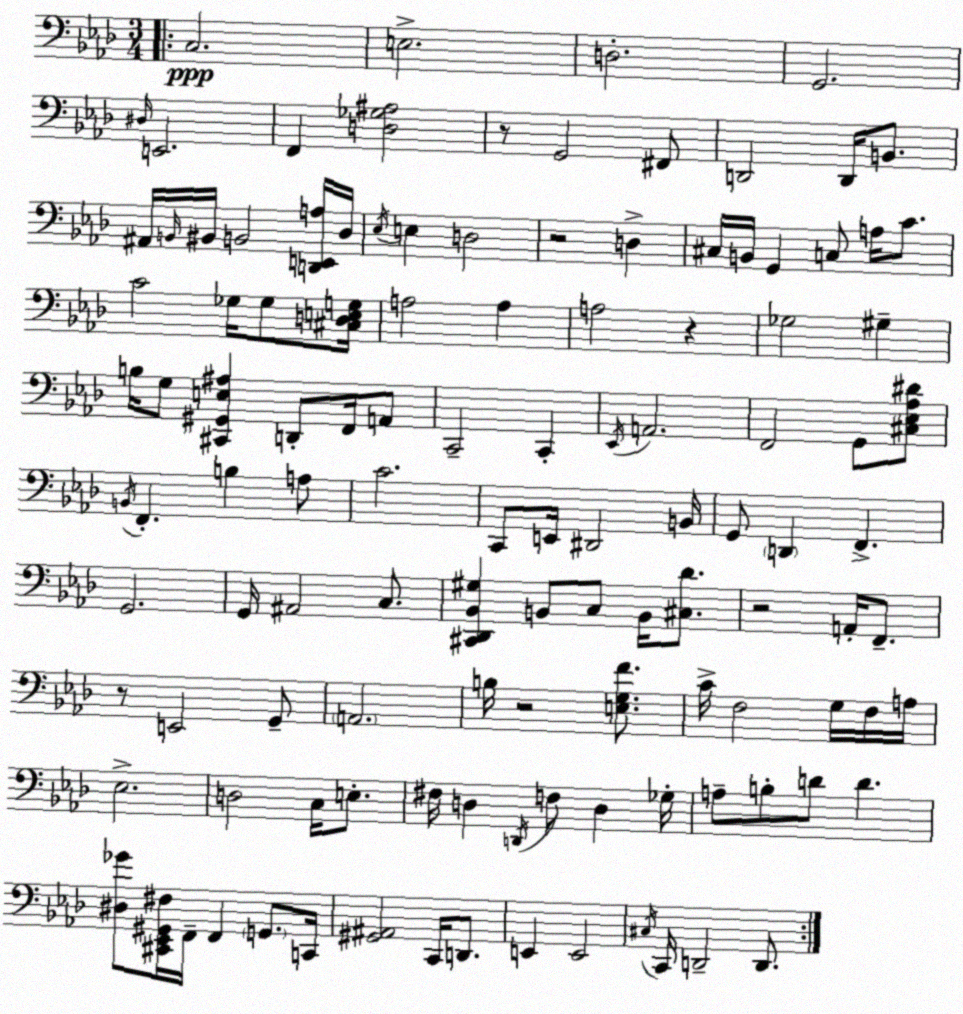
X:1
T:
M:3/4
L:1/8
K:Fm clef=bass
|: !ppp!C,6 | !accent!=E,6 | .=D,6 | G,,6 |
{^D,/2} =E,,6 | F,,2 [=D,_G,^A,]4 | z G,,4 ^F,, | =D,,4 =D,,/2 =B,,3/2 |
^A,,/2 {=B,,/2} ^B,,/2 =B,,4 [=D,,=E,,=A,]/2 _D,/2 | {/E,/2} =E,2 =D,4 | z4 !accent!=D,2 | ^C,/2 =B,,/2 G,,2 =C, =A,/2 =C3/2 |
C4 _G,/2 _G, [^C,=D,=E,=G,]/2 | =A,4 =A,2 | =A,4 z2 | _G,4 !tenuto!^G,2 |
=B,/2 G, [^C,,^G,,=E,^A,]2 .=D,, F,,/2 =A,, | !tenuto!C,,4 .C,,2 | {/E,,/2} =A,,6 | F,,4 G,, [^C,E,A,^D] |
{/=B,,/2} .F,,3 =B,2 =A, | C6 | C,, =E,,/2 ^D,,4 =B,,/2 | G,, =D,,2 !accent!F,,3 |
G,,6 | G,,/2 ^A,,4 C,3/2 | [^C,,D,,B,,^G,]2 =B,, =C, =B,,/2 [^C,D]3/2 | z4 .=A,,/2 !tenuto!F,,3/2 |
z =E,,4 !tenuto!G,, | =A,,6 | =B,/2 z4 [=E,G,F]3/2 | !accent!C/2 F,4 G,/2 F,/2 =A,/2 |
!accent!E,6 | =D,4 C,/2 .=E,3/2 | ^F,/2 =D,2 {/=D,,/2} =F, =D,2 ._G,/2 | !tenuto!=A, .=B, =D =D3 |
[^D,_G] [^C,,E,,^G,,^F,]/2 !tenuto!=F,,/2 =F,,2 =G,,3/2 =C,,/2 | [^G,,^A,,]4 C,,/2 =D,,3/2 | =E,,2 =E,,4 | {/^C,/2} =C,,/2 !tenuto!=D,,4 =D,,3/2 :|